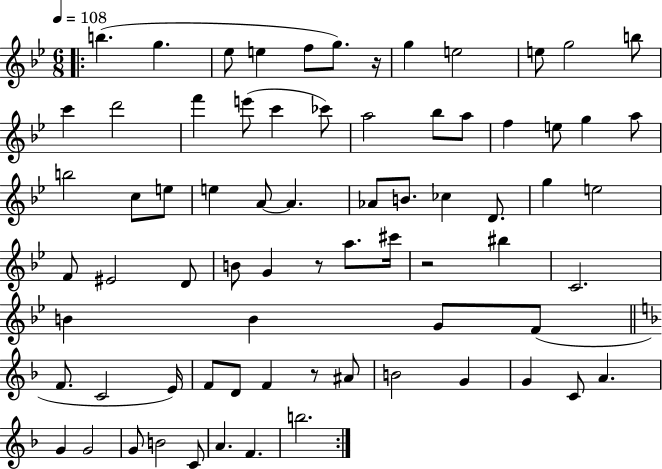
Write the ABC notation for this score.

X:1
T:
M:6/8
L:1/8
Q:1/4=108
K:Bb
|: (=b3 g3 | e =e2 f g3/2) z/2 | g2 =e4 | =e g4 =b |
c'2 d'4 | f'2 (=e' c'2 _c') | a4 b a | f2 =e g2 a |
=b4 c =e | =e2 A- A3 | _A =B3/2 _c2 D3/2 | g2 =e4 |
F ^E4 D | =B G2 z a3/2 ^c'/2 | z4 ^b2 | C6 |
=B2 =B2 G (F ||
K:F
F3/2 C4 E/2) | F D F2 z ^A | =B4 G2 | G2 C A3 |
G2 G4 | G =B4 C | A3 F3 | =b6 :|